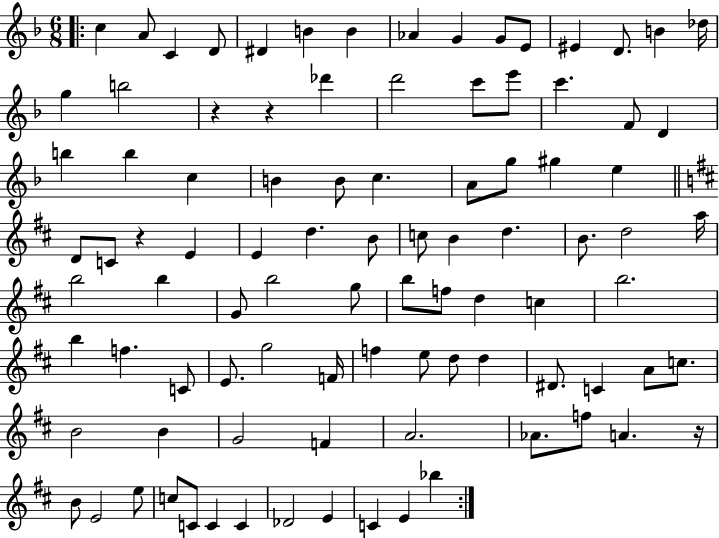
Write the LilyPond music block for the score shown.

{
  \clef treble
  \numericTimeSignature
  \time 6/8
  \key f \major
  \repeat volta 2 { \bar ".|:" c''4 a'8 c'4 d'8 | dis'4 b'4 b'4 | aes'4 g'4 g'8 e'8 | eis'4 d'8. b'4 des''16 | \break g''4 b''2 | r4 r4 des'''4 | d'''2 c'''8 e'''8 | c'''4. f'8 d'4 | \break b''4 b''4 c''4 | b'4 b'8 c''4. | a'8 g''8 gis''4 e''4 | \bar "||" \break \key d \major d'8 c'8 r4 e'4 | e'4 d''4. b'8 | c''8 b'4 d''4. | b'8. d''2 a''16 | \break b''2 b''4 | g'8 b''2 g''8 | b''8 f''8 d''4 c''4 | b''2. | \break b''4 f''4. c'8 | e'8. g''2 f'16 | f''4 e''8 d''8 d''4 | dis'8. c'4 a'8 c''8. | \break b'2 b'4 | g'2 f'4 | a'2. | aes'8. f''8 a'4. r16 | \break b'8 e'2 e''8 | c''8 c'8 c'4 c'4 | des'2 e'4 | c'4 e'4 bes''4 | \break }
}